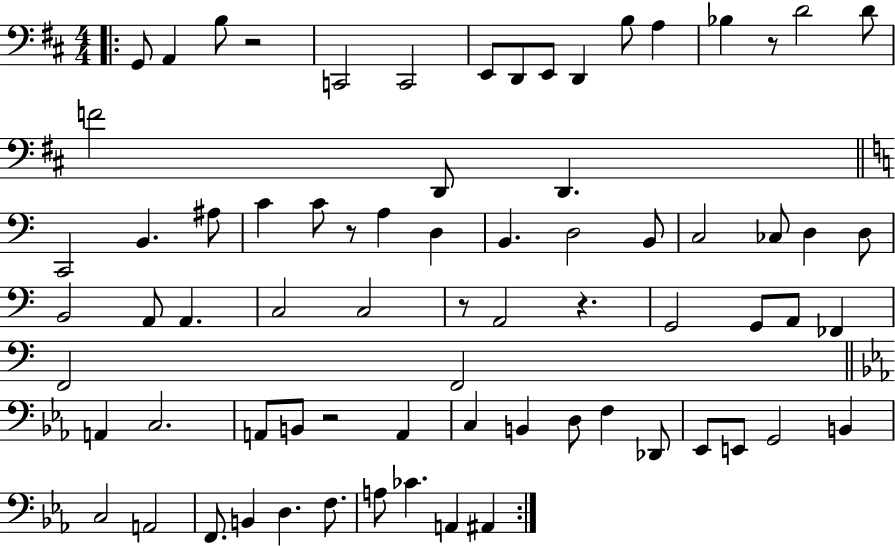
X:1
T:
M:4/4
L:1/8
K:D clef=bass
|: G,, A,,2 B, z4 | =C,,4 =C,,4 | E,, D,, E,, D,,2 B, A,2 | _B,2 z D4 D |
=F4 D,, D,,3 ||
K:Am clef=bass
C,,4 B,,3 ^A, | C2 C z A,2 D,2 | B,,3 D,4 B,, | C,4 _C, D,2 D, |
B,,4 A,, A,,3 | C,4 C,4 | z A,,4 z3 | G,,4 G,, A,, _F,,2 |
F,,4 F,,4 ||
K:Eb clef=bass
=A,,2 C,6 | =A,, =B,, z4 =A,,2 | C,2 =B,,2 D, F,2 _D,, | E,, =E,, G,,4 =B,,2 |
C,4 =A,,4 | F,,3/2 =B,,2 D,3 F,3/2 | =A, _C3 =A,,2 ^A,,2 :|